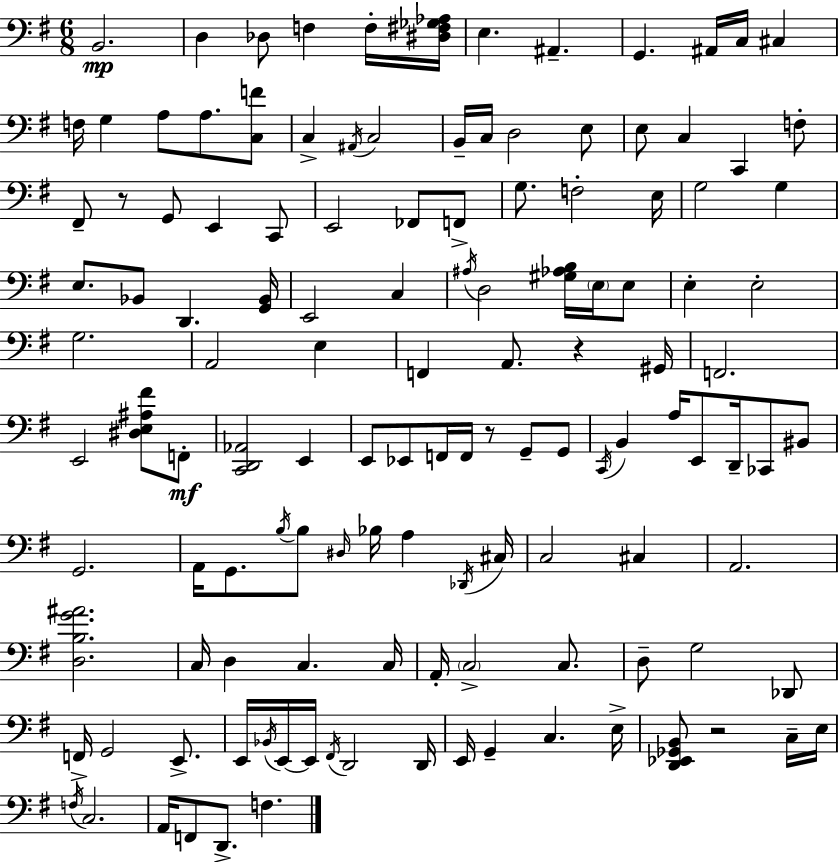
X:1
T:
M:6/8
L:1/8
K:G clef=bass
!mp!B,,6 | D,2 _D, =F,2 .=F,/2 [^D,^F,_G,_A,]/2 | E,3 !tenuto!^A,,3 | G,,3 ^A,,/2 C,/2 ^C,2 |
=F,/2 G,2 A, A,3/2 [C,=F] | !accent!C,2 {/^A,,/2} C,4 | !tenuto!B,,/2 C,/2 D,4 E, | E, C,2 C,,2 .=F, |
!tenuto!F,, z G,, E,,2 C,, | E,,4 _F,, !accent!=F,, | G,3/2 .=F,4 E,/2 | G,4 G,2 |
E,3/2 _B,, D,,3 [G,,_B,,]/2 | E,,4 C,2 | {/^A,/2} D,4 [^G,_A,B,]/2 E,/2 E, | .E,2 .E,4 |
G,6 | A,,4 E,2 | =F,,2 A,,3/2 z2 ^G,,/2 | =F,,6 |
E,,4 [^D,E,^A,F] !mf!.=F,, | [C,,D,,_A,,]4 E,,2 | E,, _E,, =F,,/2 =F,,/2 z !tenuto!G,, G,, | {/C,,/2} B,,2 A,/2 E,, !tenuto!D,,/2 _C,, ^B,, |
G,,6 | A,,/2 G,,3/2 {/B,/2} B, {^D,/2} _B,/2 A,2 {/_D,,/2} ^C,/2 | C,4 ^C,2 | A,,6 |
[D,B,G^A]6 | C,/2 D,2 C,3 C,/2 | .A,,/2 !accent!C,4 C,3/2 | !tenuto!D, G,4 _D,, |
!accent!=F,,/2 G,,4 !accent!E,,3/2 | E,,/2 {/_B,,/2} E,,/2- E,,/2 {/F,,/2} D,,4 D,,/2 | E,,/2 !tenuto!G,,2 C,3 !accent!E,/2 | [D,,_E,,_G,,B,,] z4 !tenuto!C,/2 =E,/2 |
{/=F,/2} C,6 | A,,/2 =F,, !accent!D,,3/2 =F,3 |]